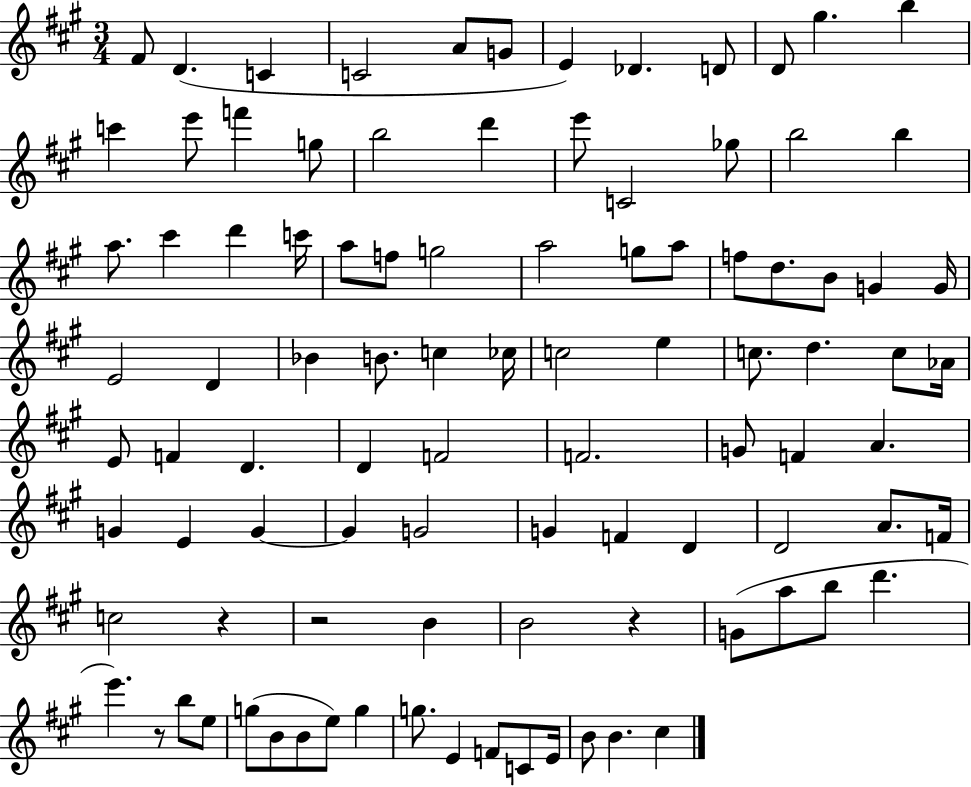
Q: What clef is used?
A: treble